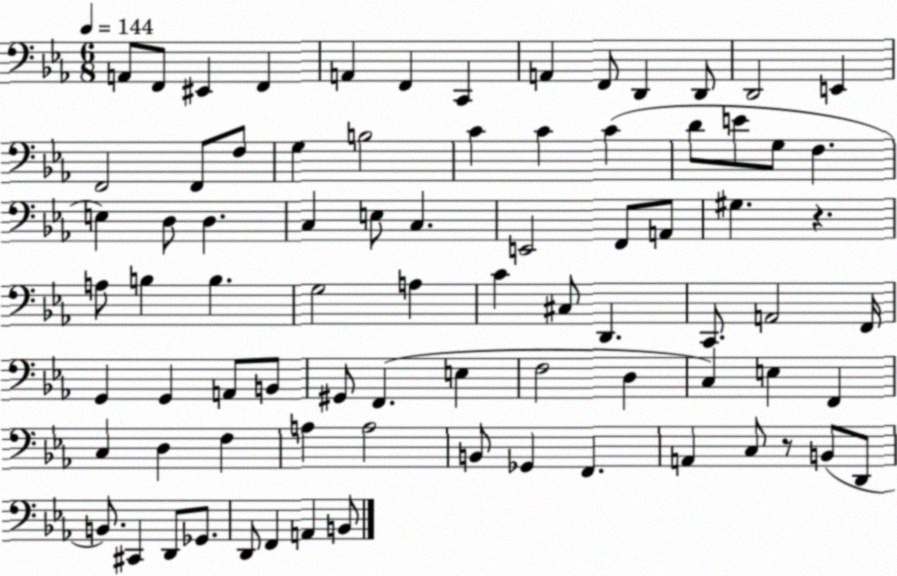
X:1
T:
M:6/8
L:1/8
Q:1/4=144
K:Eb clef=bass
=A,, F,, ^E,,2 F,,2 | =A,,2 F,,2 C,,2 | =A,,2 F,, D,,2 D,, | D,,4 =E,,2 |
F,,4 F,, F, | G,2 =B,4 | C2 C2 (C2 | D =E G, F,3 |
=E,2) D, D,3 | C,2 =E, C,3 | =E,,4 F,, =A,, | ^G,3 z3 |
=A, =B,2 =B,3 | G,4 =A,2 | C2 ^C, D,,3 | C,,3/2 =A,,4 F,,/2 |
G,,2 G,,2 =A,, =B,, | ^G,, (F,,3 =E,2 | F,4 D,2 | C,2) =E,2 F,,2 |
C,2 D,2 F,2 | =A,2 =A,4 | =B,, _G,,2 F,,3 | =A,,2 C, z (=B,, D,, |
=B,,3/2) ^C,,2 D,, _G,,3/2 | D,, F,,2 =A,,2 =B,, |]